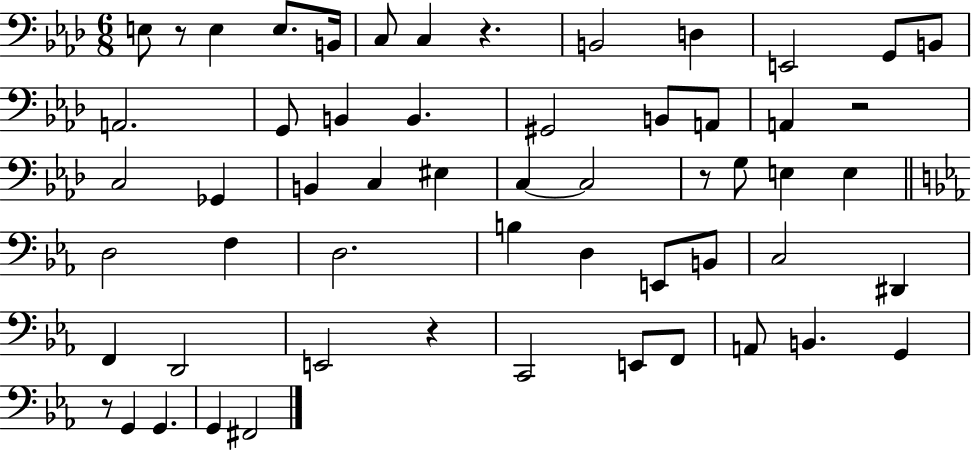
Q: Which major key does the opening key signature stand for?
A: Ab major